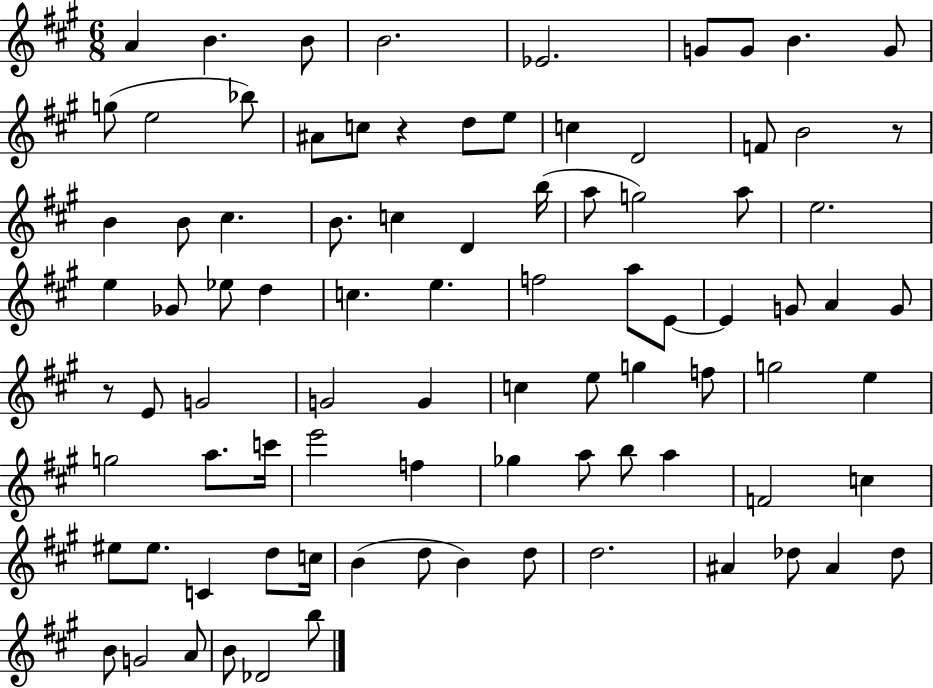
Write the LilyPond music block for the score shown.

{
  \clef treble
  \numericTimeSignature
  \time 6/8
  \key a \major
  a'4 b'4. b'8 | b'2. | ees'2. | g'8 g'8 b'4. g'8 | \break g''8( e''2 bes''8) | ais'8 c''8 r4 d''8 e''8 | c''4 d'2 | f'8 b'2 r8 | \break b'4 b'8 cis''4. | b'8. c''4 d'4 b''16( | a''8 g''2) a''8 | e''2. | \break e''4 ges'8 ees''8 d''4 | c''4. e''4. | f''2 a''8 e'8~ | e'4 g'8 a'4 g'8 | \break r8 e'8 g'2 | g'2 g'4 | c''4 e''8 g''4 f''8 | g''2 e''4 | \break g''2 a''8. c'''16 | e'''2 f''4 | ges''4 a''8 b''8 a''4 | f'2 c''4 | \break eis''8 eis''8. c'4 d''8 c''16 | b'4( d''8 b'4) d''8 | d''2. | ais'4 des''8 ais'4 des''8 | \break b'8 g'2 a'8 | b'8 des'2 b''8 | \bar "|."
}